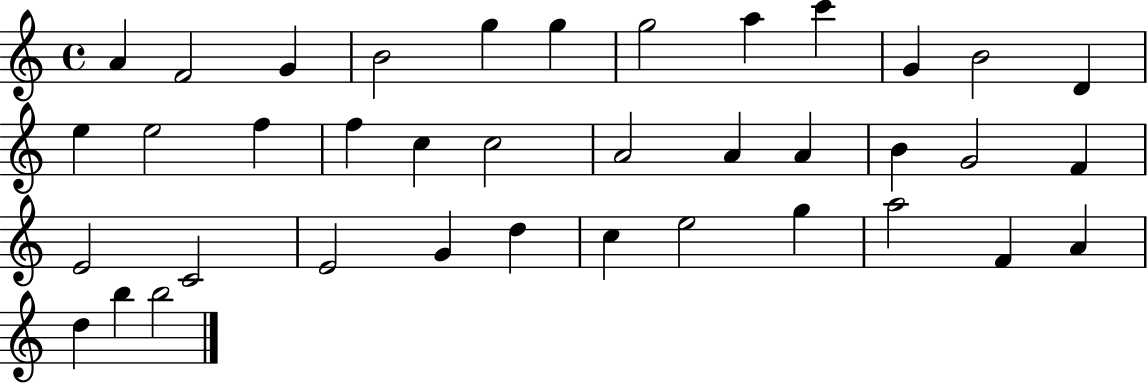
X:1
T:
M:C
L:1/8
K:C
A2 F4 G2 | B4 g2 g2 | g4 a2 c'2 | G2 B4 D2 |
e2 e4 f2 | f2 c2 c4 | A4 A2 A2 | B2 G4 F2 |
E4 C4 | E4 G2 d2 | c2 e4 g2 | a4 F2 A2 |
d2 b2 b4 |]